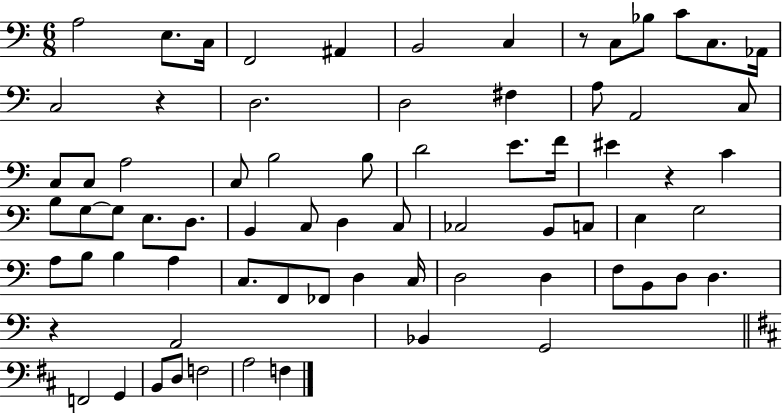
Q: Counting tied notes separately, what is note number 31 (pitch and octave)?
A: B3